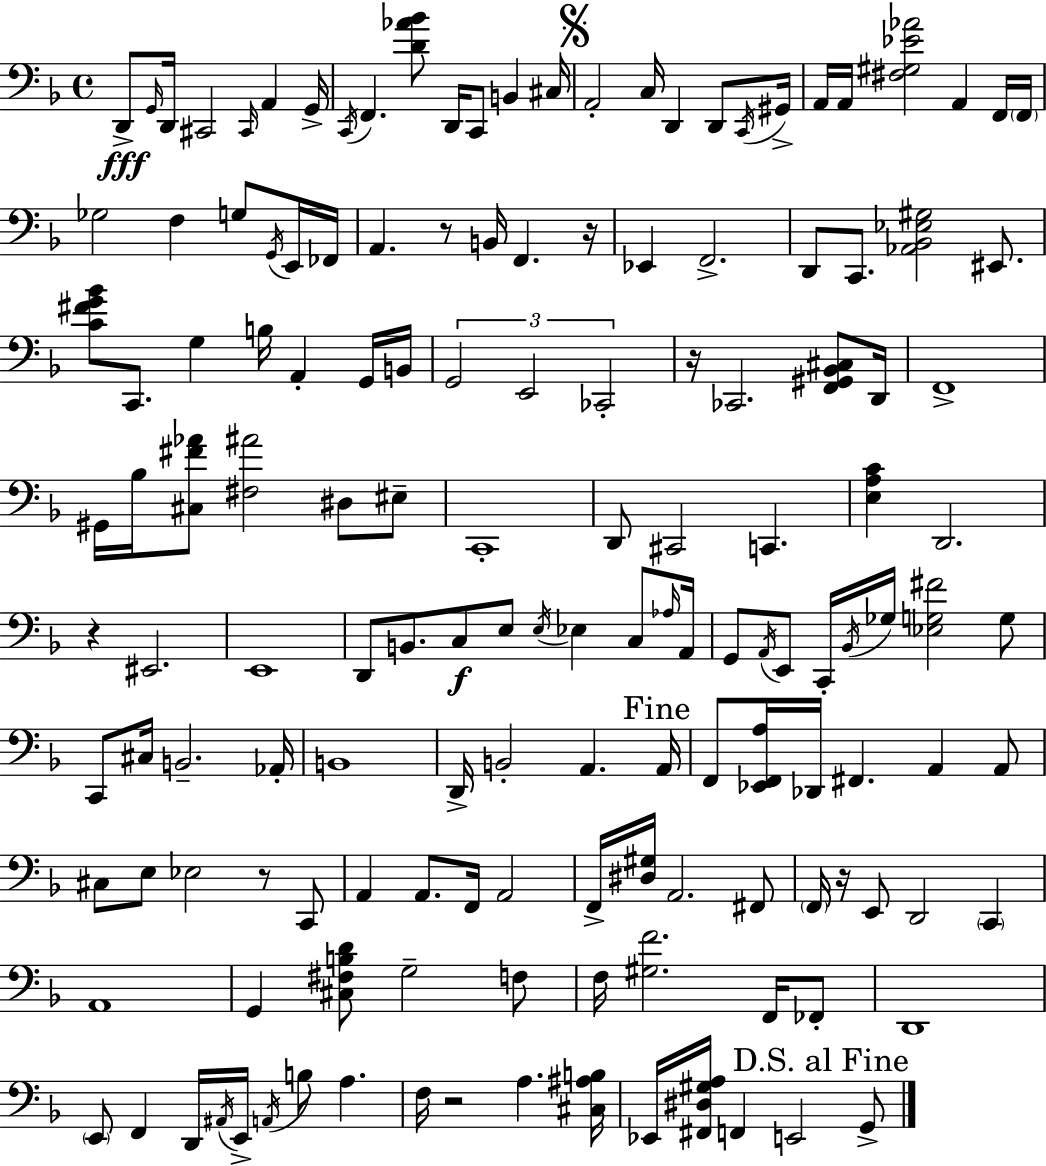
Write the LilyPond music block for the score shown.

{
  \clef bass
  \time 4/4
  \defaultTimeSignature
  \key d \minor
  d,8->\fff \grace { g,16 } d,16 cis,2 \grace { cis,16 } a,4 g,16-> | \acciaccatura { c,16 } f,4. <d' aes' bes'>8 d,16 c,8 b,4 cis16 | \mark \markup { \musicglyph "scripts.segno" } a,2-. c16 d,4 d,8 \acciaccatura { c,16 } gis,16-> | a,16 a,16 <fis gis ees' aes'>2 a,4 f,16 \parenthesize f,16 | \break ges2 f4 g8 \acciaccatura { g,16 } e,16 fes,16 | a,4. r8 b,16 f,4. r16 | ees,4 f,2.-> | d,8 c,8. <aes, bes, ees gis>2 eis,8. | \break <c' fis' g' bes'>8 c,8. g4 b16 a,4-. g,16 b,16 | \tuplet 3/2 { g,2 e,2 ces,2-. } | r16 ces,2. <f, gis, bes, cis>8 d,16 | f,1-> | \break gis,16 bes16 <cis fis' aes'>8 <fis ais'>2 dis8 eis8-- | c,1-. | d,8 cis,2 c,4. | <e a c'>4 d,2. | \break r4 eis,2. | e,1 | d,8 b,8. c8\f e8 \acciaccatura { e16 } ees4 c8 \grace { aes16 } a,16 | g,8 \acciaccatura { a,16 } e,8 c,16-. \acciaccatura { bes,16 } ges16 <ees g fis'>2 g8 | \break c,8 cis16 b,2.-- aes,16-. | b,1 | d,16-> b,2-. a,4. a,16 | \once \override Score.RehearsalMark.break-visibility = #begin-of-line-invisible \once \override Score.RehearsalMark.self-alignment-X = #RIGHT \mark "Fine" f,8 <ees, f, a>16 des,16 fis,4. a,4 a,8 | \break cis8 e8 ees2 r8 c,8 | a,4 a,8. f,16 a,2 | f,16-> <dis gis>16 a,2. fis,8 | \parenthesize f,16 r16 e,8 d,2 \parenthesize c,4 | \break a,1 | g,4 <cis fis b d'>8 g2-- f8 | f16 <gis f'>2. f,16 fes,8-. | d,1 | \break \parenthesize e,8 f,4 d,16 \acciaccatura { ais,16 } e,16-> \acciaccatura { a,16 } b8 a4. | f16 r2 a4. <cis ais b>16 | ees,16 <fis, dis gis a>16 f,4 e,2 g,8-> | \once \override Score.RehearsalMark.break-visibility = #begin-of-line-invisible \once \override Score.RehearsalMark.self-alignment-X = #RIGHT \mark "D.S. al Fine" \bar "|."
}